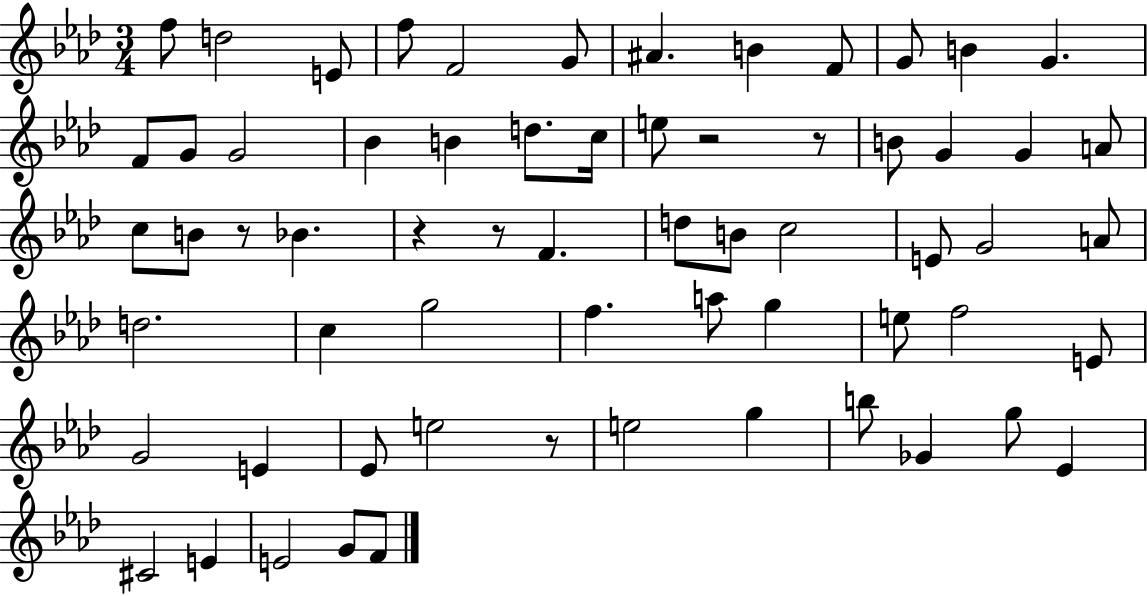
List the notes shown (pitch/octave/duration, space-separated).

F5/e D5/h E4/e F5/e F4/h G4/e A#4/q. B4/q F4/e G4/e B4/q G4/q. F4/e G4/e G4/h Bb4/q B4/q D5/e. C5/s E5/e R/h R/e B4/e G4/q G4/q A4/e C5/e B4/e R/e Bb4/q. R/q R/e F4/q. D5/e B4/e C5/h E4/e G4/h A4/e D5/h. C5/q G5/h F5/q. A5/e G5/q E5/e F5/h E4/e G4/h E4/q Eb4/e E5/h R/e E5/h G5/q B5/e Gb4/q G5/e Eb4/q C#4/h E4/q E4/h G4/e F4/e